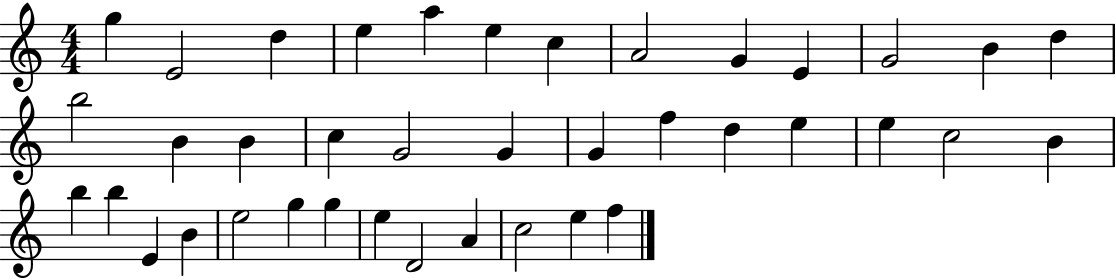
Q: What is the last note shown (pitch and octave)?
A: F5